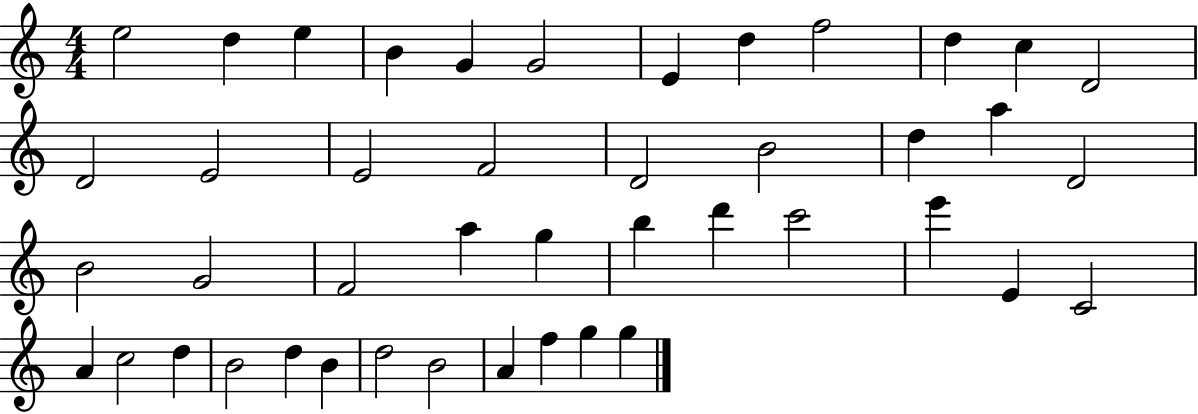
E5/h D5/q E5/q B4/q G4/q G4/h E4/q D5/q F5/h D5/q C5/q D4/h D4/h E4/h E4/h F4/h D4/h B4/h D5/q A5/q D4/h B4/h G4/h F4/h A5/q G5/q B5/q D6/q C6/h E6/q E4/q C4/h A4/q C5/h D5/q B4/h D5/q B4/q D5/h B4/h A4/q F5/q G5/q G5/q